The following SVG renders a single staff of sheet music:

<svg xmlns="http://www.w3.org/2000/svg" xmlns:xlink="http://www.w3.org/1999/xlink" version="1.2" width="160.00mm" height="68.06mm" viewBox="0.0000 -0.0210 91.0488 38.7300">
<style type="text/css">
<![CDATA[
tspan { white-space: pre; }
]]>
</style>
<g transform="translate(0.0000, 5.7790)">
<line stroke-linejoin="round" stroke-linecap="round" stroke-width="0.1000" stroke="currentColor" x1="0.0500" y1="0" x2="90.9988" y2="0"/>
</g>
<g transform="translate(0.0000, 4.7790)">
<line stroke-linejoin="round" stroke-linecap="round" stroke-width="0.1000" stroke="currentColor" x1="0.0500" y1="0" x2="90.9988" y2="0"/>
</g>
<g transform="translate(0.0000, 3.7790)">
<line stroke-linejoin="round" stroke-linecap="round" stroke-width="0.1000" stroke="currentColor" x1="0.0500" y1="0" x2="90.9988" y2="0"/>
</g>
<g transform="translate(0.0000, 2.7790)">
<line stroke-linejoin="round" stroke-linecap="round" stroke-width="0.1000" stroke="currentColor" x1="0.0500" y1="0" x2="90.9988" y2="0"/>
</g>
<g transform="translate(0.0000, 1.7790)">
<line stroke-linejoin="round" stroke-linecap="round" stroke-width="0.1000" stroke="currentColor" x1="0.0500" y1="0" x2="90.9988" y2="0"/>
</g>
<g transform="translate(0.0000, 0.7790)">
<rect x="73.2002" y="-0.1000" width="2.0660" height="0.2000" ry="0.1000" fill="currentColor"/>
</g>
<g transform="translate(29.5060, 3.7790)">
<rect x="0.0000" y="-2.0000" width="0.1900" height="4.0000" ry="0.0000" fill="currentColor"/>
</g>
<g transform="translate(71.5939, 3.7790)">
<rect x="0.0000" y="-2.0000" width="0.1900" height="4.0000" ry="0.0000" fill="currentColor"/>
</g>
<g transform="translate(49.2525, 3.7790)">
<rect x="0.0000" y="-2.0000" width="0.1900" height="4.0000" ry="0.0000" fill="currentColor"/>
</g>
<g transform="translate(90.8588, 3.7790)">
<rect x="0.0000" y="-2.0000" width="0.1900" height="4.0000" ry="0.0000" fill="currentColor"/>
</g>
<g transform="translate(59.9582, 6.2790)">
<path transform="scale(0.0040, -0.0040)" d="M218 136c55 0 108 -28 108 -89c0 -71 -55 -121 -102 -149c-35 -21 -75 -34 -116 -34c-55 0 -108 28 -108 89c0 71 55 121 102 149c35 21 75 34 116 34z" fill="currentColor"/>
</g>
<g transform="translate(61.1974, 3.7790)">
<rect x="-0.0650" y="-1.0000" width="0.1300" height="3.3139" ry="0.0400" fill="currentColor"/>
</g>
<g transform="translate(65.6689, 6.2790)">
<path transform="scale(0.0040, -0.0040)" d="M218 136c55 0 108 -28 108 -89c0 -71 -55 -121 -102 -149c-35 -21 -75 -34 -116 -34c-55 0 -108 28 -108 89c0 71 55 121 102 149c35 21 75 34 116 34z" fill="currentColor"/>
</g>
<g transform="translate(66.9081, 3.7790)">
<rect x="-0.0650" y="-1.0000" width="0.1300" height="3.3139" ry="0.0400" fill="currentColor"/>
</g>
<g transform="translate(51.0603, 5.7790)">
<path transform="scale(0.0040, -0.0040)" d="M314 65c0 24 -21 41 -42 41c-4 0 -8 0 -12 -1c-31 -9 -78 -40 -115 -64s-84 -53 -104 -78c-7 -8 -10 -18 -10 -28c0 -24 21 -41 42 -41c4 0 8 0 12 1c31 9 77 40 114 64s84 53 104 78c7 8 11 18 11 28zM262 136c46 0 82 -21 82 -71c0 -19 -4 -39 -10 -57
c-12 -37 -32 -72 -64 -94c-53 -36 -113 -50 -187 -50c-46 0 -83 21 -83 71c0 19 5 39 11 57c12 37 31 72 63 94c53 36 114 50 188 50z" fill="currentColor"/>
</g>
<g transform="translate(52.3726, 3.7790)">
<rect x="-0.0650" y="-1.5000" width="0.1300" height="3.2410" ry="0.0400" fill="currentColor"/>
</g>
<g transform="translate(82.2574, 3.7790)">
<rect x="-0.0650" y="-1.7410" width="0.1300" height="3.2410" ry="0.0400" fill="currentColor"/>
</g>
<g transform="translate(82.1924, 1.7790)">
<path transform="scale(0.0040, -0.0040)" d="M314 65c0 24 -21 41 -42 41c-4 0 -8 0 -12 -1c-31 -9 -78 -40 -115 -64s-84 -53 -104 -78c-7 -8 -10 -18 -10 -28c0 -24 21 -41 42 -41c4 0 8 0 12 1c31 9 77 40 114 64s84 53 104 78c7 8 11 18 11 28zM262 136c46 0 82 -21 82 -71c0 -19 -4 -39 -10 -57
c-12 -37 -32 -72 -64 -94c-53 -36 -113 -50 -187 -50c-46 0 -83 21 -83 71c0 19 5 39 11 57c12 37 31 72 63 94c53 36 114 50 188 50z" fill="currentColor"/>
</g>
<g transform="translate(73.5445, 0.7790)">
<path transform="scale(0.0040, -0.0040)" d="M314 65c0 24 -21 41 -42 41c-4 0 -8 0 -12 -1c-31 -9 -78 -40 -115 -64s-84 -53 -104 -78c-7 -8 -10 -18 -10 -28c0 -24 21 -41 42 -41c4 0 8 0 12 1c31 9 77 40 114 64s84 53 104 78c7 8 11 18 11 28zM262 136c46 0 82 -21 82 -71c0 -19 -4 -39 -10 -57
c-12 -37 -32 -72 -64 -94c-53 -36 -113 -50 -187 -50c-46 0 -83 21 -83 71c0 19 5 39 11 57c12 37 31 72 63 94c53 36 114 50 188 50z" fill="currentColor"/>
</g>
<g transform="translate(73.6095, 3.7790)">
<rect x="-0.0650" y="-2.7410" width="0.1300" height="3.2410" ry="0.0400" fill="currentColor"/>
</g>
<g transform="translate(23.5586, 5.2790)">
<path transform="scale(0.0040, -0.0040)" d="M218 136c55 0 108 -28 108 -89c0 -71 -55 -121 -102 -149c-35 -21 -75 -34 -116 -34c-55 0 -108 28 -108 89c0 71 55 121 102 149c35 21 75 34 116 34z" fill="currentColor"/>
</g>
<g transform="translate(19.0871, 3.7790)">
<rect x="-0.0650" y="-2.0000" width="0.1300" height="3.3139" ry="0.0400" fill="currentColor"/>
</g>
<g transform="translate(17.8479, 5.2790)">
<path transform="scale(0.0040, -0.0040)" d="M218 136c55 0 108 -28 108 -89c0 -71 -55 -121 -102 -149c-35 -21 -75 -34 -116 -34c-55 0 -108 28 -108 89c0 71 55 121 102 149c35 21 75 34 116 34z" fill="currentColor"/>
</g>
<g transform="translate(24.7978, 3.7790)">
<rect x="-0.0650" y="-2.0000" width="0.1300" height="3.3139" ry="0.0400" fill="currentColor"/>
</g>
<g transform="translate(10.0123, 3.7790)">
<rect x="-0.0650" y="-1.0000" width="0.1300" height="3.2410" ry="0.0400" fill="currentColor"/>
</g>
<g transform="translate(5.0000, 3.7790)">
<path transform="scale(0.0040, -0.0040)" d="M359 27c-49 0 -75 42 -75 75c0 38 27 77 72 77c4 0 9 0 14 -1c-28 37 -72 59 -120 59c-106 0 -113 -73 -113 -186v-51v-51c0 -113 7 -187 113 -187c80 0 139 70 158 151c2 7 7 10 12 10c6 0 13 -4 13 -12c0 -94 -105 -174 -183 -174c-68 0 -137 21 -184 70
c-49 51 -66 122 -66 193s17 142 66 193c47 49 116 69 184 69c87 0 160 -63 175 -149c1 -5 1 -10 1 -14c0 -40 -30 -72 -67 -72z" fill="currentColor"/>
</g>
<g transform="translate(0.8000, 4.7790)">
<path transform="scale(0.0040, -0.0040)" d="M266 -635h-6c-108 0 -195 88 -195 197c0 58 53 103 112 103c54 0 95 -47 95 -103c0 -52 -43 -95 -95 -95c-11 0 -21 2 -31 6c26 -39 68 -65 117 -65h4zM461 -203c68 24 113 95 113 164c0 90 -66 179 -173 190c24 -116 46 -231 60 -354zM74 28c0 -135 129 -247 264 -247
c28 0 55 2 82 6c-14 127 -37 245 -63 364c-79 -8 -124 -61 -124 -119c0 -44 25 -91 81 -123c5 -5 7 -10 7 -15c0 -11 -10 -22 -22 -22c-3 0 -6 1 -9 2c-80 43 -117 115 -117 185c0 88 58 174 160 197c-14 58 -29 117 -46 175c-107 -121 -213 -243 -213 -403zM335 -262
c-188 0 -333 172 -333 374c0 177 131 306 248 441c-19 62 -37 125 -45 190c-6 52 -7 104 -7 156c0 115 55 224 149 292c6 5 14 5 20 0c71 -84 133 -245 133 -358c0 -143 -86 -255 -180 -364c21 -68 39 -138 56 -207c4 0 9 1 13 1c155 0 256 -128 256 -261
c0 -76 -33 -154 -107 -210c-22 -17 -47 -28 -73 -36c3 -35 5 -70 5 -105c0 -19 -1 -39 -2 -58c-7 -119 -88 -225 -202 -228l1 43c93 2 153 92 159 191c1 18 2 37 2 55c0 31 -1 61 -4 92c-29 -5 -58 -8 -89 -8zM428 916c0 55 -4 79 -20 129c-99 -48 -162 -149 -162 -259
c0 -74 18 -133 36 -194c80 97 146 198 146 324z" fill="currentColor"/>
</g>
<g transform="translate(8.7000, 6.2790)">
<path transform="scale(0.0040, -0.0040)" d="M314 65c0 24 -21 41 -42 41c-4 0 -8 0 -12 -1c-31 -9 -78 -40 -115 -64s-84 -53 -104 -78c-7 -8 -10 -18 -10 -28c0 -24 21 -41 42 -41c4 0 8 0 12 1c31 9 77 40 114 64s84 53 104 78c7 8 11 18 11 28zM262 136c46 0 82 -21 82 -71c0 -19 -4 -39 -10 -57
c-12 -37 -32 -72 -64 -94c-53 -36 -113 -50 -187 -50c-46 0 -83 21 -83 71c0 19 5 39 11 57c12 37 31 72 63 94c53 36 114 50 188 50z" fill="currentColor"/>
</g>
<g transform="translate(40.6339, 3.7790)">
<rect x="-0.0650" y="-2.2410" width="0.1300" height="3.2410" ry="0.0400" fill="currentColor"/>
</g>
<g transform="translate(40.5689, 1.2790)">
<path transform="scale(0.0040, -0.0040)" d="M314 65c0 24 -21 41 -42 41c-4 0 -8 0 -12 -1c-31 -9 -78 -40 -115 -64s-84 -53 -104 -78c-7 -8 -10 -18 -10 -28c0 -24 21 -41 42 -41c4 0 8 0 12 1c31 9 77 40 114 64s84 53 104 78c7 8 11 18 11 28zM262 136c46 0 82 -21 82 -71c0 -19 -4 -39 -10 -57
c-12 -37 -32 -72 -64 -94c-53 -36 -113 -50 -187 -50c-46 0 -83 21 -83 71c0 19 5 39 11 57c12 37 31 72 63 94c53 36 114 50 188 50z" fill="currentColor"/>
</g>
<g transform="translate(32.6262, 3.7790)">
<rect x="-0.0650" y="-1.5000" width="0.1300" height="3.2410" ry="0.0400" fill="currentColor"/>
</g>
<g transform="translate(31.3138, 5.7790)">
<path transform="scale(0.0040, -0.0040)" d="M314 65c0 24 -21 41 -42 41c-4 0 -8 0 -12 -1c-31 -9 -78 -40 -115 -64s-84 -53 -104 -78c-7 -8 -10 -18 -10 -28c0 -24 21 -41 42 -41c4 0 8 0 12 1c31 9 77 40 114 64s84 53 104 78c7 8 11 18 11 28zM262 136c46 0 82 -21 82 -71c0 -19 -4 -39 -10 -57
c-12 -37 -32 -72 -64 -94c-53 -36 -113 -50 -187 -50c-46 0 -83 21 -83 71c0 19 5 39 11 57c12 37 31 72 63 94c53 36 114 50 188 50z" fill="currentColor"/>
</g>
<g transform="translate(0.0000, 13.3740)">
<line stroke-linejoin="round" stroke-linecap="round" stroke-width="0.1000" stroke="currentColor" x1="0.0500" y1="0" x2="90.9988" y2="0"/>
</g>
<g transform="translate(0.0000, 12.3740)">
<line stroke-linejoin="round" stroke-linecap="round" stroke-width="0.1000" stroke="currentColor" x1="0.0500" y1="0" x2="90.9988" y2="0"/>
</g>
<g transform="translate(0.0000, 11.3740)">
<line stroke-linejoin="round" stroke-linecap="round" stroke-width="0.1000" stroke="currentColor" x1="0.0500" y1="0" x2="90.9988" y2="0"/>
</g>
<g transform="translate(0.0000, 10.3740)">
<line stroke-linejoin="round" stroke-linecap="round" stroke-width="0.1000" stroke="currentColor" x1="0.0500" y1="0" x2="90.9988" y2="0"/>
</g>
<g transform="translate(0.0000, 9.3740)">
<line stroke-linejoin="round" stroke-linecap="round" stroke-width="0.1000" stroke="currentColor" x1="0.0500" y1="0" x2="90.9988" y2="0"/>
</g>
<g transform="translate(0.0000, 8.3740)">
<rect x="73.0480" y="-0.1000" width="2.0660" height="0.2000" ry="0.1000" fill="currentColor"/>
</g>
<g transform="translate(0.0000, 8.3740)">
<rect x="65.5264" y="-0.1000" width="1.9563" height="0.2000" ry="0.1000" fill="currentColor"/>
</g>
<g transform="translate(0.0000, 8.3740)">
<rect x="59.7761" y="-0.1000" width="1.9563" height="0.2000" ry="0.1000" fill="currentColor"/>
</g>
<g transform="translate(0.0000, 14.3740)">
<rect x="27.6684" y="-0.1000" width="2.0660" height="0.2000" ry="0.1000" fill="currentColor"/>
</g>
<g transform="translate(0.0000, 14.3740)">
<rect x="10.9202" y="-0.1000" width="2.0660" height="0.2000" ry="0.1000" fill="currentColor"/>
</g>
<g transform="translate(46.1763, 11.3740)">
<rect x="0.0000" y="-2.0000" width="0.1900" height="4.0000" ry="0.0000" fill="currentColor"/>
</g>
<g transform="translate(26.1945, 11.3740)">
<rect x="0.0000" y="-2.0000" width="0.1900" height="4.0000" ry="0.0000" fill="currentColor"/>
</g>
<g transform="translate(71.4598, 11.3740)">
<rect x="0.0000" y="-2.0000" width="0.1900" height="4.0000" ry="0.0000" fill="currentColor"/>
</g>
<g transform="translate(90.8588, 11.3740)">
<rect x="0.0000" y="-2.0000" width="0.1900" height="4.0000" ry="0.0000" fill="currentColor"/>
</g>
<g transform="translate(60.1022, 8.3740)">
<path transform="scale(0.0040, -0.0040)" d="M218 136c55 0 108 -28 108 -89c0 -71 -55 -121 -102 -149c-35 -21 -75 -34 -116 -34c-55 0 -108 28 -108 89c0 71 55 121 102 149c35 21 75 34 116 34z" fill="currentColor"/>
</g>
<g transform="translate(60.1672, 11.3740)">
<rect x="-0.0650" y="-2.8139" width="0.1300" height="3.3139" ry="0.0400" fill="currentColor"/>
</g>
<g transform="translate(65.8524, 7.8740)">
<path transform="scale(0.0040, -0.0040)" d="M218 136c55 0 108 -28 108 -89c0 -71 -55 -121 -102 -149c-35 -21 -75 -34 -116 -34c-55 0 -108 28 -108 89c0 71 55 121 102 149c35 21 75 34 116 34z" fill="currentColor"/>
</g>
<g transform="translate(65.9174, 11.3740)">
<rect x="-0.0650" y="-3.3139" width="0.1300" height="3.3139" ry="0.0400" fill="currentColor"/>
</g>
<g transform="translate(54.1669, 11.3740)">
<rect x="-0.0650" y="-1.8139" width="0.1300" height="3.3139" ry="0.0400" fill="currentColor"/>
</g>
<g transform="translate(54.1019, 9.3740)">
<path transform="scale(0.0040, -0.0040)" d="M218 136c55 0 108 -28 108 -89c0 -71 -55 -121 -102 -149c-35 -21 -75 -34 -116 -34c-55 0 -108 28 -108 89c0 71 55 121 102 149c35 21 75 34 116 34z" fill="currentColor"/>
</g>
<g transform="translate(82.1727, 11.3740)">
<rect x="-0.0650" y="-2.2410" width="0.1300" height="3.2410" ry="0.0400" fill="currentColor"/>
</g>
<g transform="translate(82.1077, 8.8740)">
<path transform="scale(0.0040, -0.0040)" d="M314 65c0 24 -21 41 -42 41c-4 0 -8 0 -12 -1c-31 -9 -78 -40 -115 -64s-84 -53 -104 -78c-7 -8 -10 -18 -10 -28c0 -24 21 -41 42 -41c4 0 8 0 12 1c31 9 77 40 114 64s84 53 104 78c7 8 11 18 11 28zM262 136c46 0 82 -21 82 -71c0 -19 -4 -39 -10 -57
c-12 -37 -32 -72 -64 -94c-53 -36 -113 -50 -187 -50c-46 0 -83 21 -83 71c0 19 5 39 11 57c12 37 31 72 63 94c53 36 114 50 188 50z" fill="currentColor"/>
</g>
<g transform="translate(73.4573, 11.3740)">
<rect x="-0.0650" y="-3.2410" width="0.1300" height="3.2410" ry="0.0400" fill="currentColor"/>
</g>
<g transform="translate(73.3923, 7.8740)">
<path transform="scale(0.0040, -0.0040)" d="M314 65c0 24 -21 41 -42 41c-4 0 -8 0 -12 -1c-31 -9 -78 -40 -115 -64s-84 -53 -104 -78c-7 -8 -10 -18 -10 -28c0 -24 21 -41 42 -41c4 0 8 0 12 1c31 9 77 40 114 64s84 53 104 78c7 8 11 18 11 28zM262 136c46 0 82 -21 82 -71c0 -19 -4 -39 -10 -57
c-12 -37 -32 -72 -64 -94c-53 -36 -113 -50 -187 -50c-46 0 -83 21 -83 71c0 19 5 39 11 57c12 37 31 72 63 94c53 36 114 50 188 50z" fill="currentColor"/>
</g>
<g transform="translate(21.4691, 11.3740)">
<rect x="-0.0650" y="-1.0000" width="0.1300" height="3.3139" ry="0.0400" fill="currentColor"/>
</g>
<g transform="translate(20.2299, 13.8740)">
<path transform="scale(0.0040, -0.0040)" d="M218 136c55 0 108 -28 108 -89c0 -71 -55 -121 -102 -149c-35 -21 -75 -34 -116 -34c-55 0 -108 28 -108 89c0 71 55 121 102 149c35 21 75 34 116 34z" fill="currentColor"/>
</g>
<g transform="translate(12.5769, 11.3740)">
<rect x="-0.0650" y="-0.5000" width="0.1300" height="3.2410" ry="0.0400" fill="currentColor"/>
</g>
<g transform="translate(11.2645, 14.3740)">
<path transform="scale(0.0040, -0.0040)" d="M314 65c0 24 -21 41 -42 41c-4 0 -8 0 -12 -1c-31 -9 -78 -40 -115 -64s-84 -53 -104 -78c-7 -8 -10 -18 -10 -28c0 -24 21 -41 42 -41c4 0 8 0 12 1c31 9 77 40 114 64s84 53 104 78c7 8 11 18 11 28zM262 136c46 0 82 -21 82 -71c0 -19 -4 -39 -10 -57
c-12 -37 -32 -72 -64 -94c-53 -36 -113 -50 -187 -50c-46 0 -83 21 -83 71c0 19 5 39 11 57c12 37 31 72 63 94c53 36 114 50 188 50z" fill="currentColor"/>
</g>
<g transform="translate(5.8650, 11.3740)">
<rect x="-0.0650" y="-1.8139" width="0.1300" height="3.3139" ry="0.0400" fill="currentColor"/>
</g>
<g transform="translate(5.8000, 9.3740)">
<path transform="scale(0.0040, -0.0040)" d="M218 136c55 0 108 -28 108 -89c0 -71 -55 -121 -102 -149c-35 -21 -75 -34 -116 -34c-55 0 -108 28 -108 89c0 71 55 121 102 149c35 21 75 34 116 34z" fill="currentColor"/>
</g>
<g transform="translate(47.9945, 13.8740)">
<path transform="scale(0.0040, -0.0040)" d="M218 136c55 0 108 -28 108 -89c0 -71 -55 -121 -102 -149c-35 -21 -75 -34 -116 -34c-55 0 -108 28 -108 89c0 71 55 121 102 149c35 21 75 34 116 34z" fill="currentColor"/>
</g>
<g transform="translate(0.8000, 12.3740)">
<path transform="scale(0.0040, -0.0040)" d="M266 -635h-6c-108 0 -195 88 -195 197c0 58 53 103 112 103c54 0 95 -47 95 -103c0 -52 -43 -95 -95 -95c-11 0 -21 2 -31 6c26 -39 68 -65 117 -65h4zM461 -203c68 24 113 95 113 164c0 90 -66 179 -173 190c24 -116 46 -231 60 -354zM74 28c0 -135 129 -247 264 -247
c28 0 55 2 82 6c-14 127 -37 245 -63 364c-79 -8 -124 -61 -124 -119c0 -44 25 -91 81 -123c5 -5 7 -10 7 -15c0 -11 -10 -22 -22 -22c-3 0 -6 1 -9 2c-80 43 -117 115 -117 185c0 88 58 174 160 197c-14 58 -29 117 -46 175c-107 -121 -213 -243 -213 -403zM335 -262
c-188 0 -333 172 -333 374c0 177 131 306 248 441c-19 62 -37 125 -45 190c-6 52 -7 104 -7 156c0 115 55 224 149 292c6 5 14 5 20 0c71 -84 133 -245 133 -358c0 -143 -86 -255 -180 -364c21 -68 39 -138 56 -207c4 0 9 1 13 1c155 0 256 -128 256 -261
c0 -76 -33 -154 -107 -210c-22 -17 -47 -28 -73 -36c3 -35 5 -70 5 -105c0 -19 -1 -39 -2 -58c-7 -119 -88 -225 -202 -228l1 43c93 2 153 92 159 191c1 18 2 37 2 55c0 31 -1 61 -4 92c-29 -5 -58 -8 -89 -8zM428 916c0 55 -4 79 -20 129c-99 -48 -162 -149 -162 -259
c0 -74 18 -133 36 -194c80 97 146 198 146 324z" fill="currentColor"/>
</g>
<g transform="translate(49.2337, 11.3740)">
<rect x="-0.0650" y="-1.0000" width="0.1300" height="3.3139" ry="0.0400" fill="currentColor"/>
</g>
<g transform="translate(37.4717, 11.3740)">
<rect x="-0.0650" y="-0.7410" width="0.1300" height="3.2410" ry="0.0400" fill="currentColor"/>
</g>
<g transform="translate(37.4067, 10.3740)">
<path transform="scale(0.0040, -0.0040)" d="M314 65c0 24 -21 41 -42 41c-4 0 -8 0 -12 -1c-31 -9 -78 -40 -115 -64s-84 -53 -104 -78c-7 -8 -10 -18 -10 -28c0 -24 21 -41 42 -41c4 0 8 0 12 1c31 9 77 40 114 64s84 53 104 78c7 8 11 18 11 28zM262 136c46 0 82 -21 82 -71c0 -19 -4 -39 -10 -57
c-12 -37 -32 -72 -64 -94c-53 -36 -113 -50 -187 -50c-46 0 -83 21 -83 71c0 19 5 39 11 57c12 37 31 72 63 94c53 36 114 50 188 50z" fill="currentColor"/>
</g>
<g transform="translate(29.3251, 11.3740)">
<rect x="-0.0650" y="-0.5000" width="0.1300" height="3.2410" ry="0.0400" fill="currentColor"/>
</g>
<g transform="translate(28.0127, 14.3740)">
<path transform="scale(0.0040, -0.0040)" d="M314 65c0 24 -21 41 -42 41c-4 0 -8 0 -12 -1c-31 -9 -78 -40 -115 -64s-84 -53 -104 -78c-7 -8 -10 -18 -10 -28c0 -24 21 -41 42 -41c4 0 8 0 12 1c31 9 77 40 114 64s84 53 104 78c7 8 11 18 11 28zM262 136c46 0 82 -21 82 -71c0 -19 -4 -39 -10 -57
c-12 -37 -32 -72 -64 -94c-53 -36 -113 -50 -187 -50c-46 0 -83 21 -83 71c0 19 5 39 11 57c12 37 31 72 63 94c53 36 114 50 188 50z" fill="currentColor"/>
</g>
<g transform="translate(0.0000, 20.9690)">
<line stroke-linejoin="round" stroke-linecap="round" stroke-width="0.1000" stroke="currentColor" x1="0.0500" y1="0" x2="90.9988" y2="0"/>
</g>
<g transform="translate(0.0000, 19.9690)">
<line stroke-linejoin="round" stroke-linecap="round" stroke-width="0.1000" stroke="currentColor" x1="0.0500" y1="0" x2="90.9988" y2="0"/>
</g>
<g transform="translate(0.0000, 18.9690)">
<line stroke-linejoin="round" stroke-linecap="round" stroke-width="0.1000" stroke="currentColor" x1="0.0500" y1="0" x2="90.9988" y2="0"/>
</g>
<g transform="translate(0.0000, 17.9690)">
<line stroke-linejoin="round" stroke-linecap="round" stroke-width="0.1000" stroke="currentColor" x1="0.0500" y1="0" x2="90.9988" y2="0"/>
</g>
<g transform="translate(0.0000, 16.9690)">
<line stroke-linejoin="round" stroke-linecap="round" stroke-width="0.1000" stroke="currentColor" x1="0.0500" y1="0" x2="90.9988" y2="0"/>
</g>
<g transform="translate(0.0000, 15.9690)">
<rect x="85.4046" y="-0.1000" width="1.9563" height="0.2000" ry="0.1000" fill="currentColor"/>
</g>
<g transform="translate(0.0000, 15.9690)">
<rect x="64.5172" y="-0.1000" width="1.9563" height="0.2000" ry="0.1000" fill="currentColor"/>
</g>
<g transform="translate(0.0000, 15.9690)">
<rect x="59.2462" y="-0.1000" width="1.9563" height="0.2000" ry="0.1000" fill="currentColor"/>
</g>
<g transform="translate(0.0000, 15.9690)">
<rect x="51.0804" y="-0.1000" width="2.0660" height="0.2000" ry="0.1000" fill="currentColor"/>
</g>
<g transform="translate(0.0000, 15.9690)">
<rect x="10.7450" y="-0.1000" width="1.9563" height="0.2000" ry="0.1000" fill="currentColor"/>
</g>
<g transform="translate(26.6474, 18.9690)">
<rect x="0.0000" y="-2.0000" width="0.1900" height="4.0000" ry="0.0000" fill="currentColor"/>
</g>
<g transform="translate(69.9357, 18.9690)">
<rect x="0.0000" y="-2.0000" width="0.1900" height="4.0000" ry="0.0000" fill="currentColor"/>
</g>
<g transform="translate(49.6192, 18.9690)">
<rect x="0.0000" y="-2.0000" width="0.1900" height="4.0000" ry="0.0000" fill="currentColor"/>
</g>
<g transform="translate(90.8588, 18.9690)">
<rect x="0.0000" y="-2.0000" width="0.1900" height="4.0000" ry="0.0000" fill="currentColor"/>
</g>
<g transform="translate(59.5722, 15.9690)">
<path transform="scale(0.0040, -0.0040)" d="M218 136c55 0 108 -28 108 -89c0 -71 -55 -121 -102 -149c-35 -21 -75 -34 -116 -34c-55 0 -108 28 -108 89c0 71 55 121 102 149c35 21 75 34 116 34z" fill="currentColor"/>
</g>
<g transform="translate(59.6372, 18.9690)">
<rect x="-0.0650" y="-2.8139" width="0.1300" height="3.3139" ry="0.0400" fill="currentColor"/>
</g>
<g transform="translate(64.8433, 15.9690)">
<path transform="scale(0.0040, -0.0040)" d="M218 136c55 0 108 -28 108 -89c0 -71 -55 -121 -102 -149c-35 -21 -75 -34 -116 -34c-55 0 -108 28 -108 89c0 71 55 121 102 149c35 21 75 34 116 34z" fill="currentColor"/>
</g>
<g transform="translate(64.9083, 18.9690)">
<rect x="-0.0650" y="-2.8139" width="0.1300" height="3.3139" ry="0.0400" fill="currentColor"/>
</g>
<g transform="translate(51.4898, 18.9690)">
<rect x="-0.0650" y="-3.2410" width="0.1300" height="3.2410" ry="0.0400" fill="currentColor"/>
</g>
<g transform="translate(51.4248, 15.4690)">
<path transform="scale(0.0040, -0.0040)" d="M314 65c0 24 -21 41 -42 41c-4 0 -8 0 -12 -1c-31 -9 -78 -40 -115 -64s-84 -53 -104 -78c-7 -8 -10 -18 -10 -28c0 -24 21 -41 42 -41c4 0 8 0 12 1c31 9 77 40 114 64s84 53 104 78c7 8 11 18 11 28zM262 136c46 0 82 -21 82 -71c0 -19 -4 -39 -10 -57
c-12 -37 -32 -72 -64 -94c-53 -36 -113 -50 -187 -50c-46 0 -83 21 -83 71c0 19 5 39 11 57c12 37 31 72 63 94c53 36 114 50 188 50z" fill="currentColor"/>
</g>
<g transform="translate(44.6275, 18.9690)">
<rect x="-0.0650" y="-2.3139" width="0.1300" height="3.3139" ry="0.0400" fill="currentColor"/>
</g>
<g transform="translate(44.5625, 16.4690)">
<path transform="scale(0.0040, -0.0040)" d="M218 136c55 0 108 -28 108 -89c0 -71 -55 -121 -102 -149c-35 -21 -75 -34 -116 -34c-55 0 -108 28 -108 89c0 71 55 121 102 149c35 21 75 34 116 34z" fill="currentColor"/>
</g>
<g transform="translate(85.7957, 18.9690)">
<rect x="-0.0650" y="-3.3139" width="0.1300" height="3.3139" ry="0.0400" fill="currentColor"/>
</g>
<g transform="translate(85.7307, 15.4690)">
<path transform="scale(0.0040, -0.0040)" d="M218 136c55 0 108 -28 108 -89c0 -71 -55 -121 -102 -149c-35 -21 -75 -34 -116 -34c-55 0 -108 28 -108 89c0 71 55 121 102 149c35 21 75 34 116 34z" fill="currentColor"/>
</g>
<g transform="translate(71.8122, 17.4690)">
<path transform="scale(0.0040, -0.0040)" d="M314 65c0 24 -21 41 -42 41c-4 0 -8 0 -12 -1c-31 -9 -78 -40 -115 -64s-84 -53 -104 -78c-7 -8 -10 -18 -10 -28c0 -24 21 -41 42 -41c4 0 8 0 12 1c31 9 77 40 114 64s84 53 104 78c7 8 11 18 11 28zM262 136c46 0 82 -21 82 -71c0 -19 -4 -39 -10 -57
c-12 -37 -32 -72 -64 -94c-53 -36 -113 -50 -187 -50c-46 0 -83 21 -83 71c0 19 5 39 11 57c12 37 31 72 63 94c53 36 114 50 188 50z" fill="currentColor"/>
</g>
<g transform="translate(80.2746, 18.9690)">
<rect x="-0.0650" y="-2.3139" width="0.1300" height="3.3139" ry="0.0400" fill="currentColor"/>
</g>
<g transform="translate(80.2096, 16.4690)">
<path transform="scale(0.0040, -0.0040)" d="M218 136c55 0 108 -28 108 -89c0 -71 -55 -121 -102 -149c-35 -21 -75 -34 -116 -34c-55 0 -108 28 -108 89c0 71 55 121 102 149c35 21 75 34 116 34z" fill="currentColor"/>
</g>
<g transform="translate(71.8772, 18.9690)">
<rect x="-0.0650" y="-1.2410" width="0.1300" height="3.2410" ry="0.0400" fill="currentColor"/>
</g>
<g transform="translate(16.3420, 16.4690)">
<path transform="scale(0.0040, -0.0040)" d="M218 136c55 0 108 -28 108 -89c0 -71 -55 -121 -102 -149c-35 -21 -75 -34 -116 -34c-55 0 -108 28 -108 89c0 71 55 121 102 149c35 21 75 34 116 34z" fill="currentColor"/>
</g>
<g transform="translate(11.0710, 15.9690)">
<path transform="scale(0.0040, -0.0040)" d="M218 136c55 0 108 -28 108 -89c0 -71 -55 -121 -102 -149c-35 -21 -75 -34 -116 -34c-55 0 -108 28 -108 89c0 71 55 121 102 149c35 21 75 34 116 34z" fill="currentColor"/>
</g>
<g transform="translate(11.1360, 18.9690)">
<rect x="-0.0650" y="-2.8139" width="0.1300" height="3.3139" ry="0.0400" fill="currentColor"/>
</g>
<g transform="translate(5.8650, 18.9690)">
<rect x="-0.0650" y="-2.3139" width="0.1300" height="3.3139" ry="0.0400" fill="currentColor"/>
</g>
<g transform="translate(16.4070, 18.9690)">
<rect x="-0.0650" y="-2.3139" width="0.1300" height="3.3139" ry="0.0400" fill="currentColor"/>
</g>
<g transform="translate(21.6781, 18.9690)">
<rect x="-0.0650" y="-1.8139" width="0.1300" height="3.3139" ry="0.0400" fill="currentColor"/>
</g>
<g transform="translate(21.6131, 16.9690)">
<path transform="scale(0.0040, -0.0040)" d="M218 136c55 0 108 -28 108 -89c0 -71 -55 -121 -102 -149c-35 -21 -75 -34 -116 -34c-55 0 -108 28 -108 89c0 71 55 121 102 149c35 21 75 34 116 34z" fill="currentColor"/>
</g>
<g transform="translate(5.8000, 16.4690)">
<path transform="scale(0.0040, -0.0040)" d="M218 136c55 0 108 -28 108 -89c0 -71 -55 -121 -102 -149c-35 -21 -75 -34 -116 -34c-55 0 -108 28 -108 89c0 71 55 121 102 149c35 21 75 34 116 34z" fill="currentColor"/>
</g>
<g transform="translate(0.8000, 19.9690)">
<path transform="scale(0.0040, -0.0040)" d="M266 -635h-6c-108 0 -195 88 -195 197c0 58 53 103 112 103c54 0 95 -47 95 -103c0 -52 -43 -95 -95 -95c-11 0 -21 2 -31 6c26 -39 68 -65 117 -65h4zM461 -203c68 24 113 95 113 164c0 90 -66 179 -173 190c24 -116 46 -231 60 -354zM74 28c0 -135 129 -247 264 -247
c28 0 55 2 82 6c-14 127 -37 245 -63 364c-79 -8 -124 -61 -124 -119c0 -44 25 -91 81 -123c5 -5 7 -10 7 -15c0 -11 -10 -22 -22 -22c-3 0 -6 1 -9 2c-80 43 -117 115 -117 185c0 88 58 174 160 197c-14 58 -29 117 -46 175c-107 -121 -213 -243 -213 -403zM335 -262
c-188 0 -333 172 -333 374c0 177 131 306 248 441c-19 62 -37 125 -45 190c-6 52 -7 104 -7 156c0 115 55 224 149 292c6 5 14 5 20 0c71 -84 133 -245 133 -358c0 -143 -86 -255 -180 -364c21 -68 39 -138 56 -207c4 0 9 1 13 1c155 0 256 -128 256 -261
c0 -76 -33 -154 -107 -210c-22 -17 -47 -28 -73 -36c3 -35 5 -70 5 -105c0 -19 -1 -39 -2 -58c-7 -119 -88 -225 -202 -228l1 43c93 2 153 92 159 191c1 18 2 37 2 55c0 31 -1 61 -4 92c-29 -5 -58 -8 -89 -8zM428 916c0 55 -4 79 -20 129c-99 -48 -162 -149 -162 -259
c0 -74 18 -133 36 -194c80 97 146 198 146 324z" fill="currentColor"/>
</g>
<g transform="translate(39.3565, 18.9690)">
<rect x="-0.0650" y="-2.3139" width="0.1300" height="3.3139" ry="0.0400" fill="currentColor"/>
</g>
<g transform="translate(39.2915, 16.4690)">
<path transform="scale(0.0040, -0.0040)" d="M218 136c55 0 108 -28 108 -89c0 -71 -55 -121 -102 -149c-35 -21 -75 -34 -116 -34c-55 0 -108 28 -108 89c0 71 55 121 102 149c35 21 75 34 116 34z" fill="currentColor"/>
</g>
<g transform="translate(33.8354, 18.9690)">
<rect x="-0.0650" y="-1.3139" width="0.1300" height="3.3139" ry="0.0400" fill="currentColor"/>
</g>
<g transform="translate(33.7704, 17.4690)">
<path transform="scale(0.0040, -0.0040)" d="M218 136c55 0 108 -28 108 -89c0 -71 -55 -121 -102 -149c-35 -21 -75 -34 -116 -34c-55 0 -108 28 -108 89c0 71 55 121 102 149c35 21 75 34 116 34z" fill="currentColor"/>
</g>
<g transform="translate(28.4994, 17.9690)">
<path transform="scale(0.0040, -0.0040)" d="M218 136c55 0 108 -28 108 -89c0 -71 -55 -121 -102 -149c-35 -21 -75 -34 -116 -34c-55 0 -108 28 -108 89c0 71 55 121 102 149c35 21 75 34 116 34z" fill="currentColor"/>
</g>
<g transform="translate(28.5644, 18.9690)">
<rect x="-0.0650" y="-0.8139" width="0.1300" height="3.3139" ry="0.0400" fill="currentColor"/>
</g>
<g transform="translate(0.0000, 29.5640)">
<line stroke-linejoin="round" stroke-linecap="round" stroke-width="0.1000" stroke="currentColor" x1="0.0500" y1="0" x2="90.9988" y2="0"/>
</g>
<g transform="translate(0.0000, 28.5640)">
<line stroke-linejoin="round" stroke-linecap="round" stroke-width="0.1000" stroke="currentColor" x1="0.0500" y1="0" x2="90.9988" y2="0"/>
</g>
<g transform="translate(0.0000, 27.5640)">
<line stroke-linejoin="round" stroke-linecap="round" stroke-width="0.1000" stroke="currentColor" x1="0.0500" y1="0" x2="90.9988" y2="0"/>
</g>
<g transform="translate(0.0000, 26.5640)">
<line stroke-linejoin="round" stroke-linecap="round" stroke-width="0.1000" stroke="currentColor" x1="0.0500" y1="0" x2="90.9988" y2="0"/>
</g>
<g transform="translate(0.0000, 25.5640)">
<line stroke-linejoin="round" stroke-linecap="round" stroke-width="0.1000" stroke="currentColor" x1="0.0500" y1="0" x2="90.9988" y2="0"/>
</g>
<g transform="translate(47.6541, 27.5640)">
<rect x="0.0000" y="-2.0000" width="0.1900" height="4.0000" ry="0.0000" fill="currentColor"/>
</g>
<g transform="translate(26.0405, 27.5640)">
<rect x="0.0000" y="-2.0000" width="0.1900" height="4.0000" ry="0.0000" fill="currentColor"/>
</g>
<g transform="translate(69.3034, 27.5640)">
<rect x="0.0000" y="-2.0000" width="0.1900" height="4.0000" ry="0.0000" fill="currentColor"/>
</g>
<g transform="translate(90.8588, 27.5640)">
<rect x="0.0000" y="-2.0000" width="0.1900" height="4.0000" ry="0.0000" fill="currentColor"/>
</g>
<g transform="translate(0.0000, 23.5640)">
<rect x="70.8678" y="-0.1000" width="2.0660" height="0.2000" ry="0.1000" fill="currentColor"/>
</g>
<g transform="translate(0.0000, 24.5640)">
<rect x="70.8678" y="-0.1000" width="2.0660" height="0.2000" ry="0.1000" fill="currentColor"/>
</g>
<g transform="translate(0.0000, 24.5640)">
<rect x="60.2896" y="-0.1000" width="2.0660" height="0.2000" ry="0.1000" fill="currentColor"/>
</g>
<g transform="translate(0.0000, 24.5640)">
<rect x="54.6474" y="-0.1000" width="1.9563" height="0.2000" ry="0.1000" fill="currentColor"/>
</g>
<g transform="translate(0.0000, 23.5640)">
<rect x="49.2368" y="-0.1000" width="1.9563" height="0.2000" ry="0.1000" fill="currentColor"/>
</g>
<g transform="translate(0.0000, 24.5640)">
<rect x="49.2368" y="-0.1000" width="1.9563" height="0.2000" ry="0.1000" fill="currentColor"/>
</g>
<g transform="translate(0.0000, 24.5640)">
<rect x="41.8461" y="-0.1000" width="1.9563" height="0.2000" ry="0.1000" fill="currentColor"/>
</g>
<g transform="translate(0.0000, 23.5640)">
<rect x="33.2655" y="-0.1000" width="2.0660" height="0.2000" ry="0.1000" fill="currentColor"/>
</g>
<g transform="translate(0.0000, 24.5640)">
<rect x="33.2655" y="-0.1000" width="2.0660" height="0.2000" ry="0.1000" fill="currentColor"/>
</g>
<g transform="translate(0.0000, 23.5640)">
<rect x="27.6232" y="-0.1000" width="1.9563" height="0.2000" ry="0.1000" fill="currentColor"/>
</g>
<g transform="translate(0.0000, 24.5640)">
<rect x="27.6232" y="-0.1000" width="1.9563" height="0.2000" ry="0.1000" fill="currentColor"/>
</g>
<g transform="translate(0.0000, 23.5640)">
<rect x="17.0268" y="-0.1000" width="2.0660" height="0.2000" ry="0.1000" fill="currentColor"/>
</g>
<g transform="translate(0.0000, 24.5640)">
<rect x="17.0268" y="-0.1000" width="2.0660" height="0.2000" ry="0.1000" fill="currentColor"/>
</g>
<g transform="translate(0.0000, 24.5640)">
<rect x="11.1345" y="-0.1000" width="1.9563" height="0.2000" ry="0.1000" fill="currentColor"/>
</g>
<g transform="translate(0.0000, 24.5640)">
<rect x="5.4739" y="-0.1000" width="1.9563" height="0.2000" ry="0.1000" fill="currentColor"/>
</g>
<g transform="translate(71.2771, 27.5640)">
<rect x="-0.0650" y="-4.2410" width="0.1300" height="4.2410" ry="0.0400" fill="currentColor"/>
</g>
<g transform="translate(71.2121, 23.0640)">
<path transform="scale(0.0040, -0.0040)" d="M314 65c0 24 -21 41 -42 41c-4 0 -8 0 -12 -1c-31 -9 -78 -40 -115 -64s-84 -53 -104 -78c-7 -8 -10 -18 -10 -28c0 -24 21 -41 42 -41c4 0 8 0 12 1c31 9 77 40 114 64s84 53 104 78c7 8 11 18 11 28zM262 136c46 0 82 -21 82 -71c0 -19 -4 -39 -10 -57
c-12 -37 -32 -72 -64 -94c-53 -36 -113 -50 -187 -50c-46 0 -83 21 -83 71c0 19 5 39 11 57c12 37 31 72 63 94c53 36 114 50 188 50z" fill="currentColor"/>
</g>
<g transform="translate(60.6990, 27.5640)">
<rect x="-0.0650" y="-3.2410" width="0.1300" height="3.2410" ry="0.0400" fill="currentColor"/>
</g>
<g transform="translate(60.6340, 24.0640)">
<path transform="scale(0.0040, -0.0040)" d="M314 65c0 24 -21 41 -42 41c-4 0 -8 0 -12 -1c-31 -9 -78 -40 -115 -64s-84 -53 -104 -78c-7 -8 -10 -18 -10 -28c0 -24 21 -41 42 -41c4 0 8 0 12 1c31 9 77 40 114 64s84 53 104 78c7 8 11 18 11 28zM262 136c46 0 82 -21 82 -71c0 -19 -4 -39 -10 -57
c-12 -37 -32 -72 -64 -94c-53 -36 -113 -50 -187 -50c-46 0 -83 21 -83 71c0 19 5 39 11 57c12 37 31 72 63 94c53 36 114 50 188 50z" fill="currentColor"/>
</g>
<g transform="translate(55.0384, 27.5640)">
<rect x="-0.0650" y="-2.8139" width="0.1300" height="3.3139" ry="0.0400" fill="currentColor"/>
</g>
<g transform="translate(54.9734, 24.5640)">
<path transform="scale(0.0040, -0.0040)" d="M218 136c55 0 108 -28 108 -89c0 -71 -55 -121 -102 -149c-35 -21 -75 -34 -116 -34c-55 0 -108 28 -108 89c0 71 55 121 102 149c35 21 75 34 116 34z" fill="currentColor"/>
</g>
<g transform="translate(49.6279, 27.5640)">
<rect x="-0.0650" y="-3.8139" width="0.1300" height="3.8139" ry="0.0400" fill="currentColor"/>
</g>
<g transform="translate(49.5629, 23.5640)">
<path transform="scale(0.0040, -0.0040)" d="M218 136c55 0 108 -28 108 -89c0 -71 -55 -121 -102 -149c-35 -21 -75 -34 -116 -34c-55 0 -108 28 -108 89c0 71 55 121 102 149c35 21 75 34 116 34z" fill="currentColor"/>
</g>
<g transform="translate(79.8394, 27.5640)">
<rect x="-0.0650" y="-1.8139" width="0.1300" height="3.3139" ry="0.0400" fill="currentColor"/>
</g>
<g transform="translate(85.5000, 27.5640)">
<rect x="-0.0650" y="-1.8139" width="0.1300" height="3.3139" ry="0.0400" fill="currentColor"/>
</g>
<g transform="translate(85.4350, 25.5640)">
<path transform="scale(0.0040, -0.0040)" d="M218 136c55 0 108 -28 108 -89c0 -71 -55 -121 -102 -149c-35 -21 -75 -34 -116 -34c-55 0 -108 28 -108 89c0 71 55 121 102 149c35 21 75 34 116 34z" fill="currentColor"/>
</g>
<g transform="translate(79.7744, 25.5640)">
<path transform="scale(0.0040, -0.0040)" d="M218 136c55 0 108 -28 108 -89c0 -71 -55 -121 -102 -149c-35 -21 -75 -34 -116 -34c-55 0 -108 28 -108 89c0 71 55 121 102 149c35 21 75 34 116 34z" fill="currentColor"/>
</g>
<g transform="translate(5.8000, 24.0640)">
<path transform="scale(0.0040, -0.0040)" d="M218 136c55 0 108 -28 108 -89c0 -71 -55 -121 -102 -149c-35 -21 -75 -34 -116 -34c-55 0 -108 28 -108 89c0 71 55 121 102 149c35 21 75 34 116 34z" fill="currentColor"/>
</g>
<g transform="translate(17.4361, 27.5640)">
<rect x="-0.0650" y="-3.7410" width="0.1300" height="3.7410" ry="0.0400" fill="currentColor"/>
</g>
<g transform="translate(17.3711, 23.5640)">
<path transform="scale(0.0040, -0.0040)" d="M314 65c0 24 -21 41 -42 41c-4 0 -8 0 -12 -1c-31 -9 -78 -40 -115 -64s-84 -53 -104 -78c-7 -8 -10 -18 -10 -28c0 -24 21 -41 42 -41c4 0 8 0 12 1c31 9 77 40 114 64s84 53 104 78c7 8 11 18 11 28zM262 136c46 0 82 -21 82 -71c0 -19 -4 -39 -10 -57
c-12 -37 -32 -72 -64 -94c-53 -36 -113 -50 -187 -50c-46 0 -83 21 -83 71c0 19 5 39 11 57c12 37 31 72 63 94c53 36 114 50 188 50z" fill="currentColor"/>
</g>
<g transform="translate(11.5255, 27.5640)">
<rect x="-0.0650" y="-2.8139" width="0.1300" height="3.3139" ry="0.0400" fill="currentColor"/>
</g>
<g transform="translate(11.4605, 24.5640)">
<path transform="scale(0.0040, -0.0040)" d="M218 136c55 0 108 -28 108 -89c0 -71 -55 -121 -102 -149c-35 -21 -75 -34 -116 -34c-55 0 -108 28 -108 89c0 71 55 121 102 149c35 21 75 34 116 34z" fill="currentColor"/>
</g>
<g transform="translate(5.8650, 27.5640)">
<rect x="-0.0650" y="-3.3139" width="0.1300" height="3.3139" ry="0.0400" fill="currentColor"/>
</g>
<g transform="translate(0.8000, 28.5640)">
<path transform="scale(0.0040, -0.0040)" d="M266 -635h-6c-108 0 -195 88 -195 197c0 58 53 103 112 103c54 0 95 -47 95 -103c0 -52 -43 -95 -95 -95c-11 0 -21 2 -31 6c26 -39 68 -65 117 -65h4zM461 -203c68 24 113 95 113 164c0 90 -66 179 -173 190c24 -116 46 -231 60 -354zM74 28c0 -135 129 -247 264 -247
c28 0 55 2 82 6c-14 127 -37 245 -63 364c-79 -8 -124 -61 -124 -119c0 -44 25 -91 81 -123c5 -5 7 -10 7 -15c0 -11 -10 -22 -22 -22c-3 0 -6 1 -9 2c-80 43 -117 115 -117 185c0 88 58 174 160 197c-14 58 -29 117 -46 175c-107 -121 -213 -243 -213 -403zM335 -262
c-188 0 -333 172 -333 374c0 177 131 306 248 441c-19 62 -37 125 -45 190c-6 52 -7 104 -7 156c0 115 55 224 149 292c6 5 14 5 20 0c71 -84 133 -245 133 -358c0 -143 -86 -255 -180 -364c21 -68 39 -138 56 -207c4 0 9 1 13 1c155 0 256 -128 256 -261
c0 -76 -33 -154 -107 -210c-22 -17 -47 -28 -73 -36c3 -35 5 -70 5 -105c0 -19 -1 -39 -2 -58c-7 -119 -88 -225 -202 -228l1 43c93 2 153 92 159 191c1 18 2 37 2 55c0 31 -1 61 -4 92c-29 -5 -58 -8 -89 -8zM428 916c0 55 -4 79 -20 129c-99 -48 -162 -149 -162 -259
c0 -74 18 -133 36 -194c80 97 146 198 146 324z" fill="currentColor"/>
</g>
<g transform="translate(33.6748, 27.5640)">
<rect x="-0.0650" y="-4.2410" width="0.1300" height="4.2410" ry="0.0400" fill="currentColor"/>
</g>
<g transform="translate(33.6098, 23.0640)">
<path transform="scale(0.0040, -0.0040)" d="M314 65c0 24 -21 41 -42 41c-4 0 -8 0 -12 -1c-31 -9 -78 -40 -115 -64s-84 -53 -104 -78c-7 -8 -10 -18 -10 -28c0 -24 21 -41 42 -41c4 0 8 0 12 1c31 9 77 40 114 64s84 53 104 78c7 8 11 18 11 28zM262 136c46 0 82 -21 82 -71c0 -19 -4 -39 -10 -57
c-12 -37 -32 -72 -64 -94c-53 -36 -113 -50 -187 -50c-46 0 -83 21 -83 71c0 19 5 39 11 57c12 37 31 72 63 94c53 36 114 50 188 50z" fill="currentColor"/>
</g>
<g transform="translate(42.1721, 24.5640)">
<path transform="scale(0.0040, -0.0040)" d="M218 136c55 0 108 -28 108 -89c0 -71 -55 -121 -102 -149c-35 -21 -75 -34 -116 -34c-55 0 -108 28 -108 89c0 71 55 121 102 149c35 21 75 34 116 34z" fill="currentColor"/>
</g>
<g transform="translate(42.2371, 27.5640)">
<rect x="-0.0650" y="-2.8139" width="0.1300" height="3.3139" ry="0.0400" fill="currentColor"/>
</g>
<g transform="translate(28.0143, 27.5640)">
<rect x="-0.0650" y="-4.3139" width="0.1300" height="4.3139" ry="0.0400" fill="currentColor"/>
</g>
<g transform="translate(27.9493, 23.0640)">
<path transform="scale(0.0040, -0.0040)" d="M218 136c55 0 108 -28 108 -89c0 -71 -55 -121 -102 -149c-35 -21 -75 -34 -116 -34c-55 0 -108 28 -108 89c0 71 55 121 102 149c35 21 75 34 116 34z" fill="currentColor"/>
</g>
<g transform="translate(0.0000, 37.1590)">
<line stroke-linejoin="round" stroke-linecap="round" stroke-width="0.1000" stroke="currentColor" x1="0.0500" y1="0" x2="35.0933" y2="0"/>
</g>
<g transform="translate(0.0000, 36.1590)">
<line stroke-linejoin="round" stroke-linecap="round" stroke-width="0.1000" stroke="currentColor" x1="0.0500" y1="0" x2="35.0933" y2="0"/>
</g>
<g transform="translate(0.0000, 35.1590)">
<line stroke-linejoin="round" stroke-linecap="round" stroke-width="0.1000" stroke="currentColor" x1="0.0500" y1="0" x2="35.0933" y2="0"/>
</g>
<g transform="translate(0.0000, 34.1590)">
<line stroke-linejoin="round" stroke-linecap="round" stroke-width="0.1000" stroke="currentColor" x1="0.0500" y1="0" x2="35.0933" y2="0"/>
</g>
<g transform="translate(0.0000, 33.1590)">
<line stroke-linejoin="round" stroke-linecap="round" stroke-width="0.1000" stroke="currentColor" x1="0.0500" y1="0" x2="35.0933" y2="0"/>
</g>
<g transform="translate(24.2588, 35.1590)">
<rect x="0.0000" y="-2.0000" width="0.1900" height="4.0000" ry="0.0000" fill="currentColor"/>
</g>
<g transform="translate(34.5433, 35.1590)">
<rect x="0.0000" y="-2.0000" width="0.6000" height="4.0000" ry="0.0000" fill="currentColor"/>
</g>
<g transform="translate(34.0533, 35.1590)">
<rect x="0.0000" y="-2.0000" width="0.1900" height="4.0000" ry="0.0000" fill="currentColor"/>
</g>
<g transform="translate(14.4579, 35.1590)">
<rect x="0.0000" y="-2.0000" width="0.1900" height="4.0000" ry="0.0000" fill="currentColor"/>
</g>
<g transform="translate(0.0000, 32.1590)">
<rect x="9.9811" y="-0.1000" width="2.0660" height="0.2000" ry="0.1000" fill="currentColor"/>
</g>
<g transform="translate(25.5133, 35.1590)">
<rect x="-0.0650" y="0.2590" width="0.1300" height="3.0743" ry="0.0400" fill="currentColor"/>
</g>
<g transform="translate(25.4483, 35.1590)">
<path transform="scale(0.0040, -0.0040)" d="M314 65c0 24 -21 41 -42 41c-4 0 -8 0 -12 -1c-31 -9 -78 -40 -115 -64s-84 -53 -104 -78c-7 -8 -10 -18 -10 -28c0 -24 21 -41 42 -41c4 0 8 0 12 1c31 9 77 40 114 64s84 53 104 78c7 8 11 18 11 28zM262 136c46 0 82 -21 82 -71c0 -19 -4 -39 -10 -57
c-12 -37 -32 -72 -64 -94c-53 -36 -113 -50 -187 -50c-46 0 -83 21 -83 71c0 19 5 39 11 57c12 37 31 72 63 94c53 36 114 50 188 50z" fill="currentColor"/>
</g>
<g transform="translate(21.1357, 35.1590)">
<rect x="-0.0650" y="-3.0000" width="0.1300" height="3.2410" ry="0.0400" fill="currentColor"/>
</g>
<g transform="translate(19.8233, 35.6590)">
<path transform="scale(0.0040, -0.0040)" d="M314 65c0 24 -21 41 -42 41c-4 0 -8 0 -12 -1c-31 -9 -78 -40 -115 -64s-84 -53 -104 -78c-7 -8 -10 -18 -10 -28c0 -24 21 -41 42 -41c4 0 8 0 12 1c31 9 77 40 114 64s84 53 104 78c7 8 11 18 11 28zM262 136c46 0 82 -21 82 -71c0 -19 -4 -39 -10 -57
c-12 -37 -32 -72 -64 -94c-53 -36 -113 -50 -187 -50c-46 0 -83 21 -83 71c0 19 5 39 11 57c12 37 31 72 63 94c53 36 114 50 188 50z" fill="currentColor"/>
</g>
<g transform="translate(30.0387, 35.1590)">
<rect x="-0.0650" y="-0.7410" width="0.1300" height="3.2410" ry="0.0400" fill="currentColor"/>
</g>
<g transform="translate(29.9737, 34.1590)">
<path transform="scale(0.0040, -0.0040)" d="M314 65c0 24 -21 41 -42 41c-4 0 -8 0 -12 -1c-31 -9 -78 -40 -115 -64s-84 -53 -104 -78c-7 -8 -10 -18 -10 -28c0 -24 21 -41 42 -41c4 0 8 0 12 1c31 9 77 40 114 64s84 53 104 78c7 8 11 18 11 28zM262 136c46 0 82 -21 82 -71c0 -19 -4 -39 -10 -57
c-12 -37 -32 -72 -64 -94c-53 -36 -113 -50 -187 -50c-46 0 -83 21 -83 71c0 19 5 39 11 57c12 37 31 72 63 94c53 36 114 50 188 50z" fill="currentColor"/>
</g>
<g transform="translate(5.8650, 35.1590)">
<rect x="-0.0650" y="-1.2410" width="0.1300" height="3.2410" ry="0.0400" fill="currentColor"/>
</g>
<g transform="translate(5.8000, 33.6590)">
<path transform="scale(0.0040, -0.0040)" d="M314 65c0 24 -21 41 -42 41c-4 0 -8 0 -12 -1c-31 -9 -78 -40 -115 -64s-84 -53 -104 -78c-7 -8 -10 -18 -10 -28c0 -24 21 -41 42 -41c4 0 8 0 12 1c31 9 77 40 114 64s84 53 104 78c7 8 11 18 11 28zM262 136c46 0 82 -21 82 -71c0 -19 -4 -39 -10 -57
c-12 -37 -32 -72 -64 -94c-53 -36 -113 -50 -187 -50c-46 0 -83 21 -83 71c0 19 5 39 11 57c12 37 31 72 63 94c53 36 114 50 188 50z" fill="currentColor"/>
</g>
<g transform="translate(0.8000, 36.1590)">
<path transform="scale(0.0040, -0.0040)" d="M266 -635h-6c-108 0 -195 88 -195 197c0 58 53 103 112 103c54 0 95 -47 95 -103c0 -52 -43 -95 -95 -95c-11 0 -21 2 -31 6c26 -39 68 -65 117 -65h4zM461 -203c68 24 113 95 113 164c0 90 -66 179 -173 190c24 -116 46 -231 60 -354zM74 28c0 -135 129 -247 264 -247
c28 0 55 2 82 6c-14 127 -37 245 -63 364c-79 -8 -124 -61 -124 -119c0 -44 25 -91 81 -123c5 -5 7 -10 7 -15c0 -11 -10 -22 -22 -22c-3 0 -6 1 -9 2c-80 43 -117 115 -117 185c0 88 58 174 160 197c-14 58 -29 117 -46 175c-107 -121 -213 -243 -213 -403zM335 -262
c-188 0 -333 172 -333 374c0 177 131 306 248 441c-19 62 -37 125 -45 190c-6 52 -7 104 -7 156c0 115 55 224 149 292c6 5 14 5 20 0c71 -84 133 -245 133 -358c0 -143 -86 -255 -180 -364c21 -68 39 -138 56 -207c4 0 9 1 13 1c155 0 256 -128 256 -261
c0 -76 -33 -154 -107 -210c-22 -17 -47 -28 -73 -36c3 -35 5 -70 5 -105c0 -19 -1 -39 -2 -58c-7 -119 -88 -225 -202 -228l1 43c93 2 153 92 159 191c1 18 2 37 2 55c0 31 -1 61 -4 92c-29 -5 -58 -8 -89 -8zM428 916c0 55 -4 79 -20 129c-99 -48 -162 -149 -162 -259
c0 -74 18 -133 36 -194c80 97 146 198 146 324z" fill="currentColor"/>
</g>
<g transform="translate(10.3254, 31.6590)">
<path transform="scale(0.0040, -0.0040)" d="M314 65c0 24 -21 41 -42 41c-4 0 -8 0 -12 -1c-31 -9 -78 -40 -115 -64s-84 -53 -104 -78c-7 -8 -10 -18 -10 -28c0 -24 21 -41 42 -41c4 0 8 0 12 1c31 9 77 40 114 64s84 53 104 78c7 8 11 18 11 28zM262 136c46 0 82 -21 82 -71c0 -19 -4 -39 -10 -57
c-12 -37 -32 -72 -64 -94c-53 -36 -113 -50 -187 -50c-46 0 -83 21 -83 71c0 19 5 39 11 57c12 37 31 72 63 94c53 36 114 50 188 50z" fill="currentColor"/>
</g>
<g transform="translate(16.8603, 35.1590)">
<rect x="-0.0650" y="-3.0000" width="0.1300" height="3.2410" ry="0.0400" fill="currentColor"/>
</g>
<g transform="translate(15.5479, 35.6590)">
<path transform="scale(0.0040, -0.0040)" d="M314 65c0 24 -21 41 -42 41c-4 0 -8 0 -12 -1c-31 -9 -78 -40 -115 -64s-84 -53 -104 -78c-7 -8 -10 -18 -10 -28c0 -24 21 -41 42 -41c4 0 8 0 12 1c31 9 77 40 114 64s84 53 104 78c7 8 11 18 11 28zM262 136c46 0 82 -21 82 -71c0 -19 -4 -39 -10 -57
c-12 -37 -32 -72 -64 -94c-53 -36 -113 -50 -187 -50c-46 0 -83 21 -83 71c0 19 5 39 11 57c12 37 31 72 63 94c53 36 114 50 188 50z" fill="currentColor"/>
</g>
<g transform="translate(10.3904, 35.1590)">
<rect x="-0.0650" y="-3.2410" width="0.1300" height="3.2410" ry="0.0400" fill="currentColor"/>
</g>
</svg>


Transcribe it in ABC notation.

X:1
T:
M:C
L:1/8
K:C
D4 F2 F2 | E4 g4 | E4 D2 D2 | a4 f4 |
f2 C4 D2 | C4 d4 | D2 f2 a2 b2 | b4 g4 |
g2 a2 g2 f2 | d2 e2 g2 g2 | b4 a2 a2 | e4 g2 b2 |
b2 a2 c'4 | d'2 d'4 a2 | c'2 a2 b4 | d'4 f2 f2 |
e4 b4 | A4 A4 | B4 d4 |]